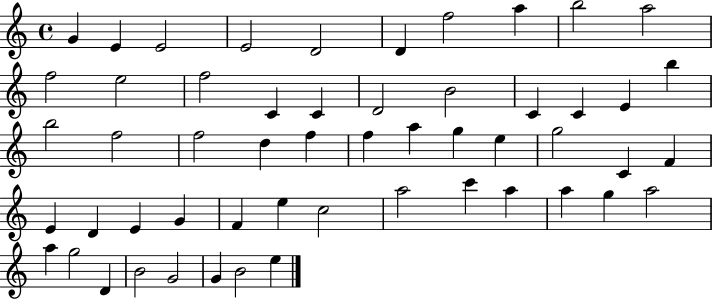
G4/q E4/q E4/h E4/h D4/h D4/q F5/h A5/q B5/h A5/h F5/h E5/h F5/h C4/q C4/q D4/h B4/h C4/q C4/q E4/q B5/q B5/h F5/h F5/h D5/q F5/q F5/q A5/q G5/q E5/q G5/h C4/q F4/q E4/q D4/q E4/q G4/q F4/q E5/q C5/h A5/h C6/q A5/q A5/q G5/q A5/h A5/q G5/h D4/q B4/h G4/h G4/q B4/h E5/q